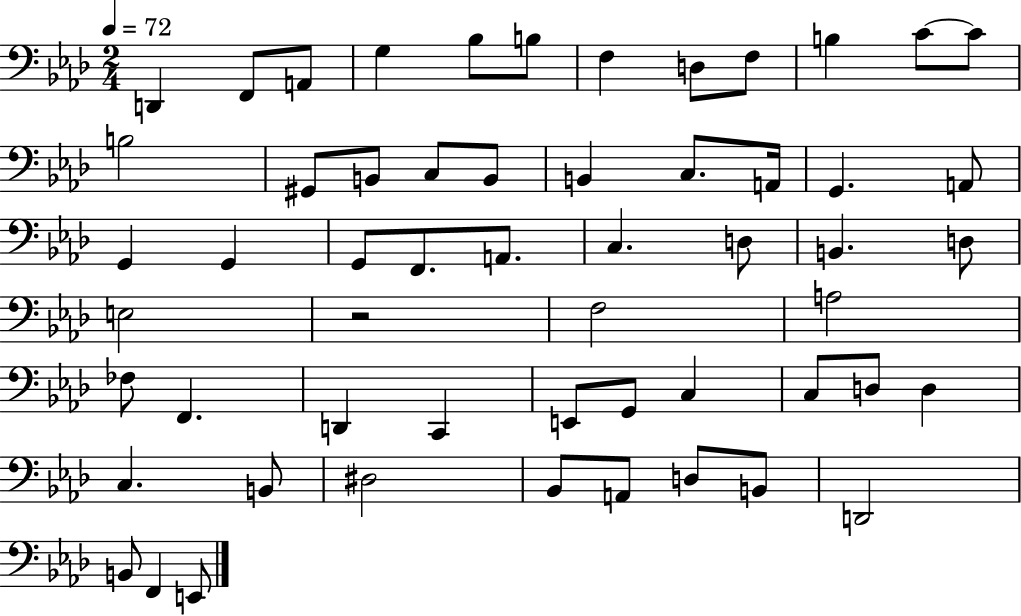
D2/q F2/e A2/e G3/q Bb3/e B3/e F3/q D3/e F3/e B3/q C4/e C4/e B3/h G#2/e B2/e C3/e B2/e B2/q C3/e. A2/s G2/q. A2/e G2/q G2/q G2/e F2/e. A2/e. C3/q. D3/e B2/q. D3/e E3/h R/h F3/h A3/h Fb3/e F2/q. D2/q C2/q E2/e G2/e C3/q C3/e D3/e D3/q C3/q. B2/e D#3/h Bb2/e A2/e D3/e B2/e D2/h B2/e F2/q E2/e